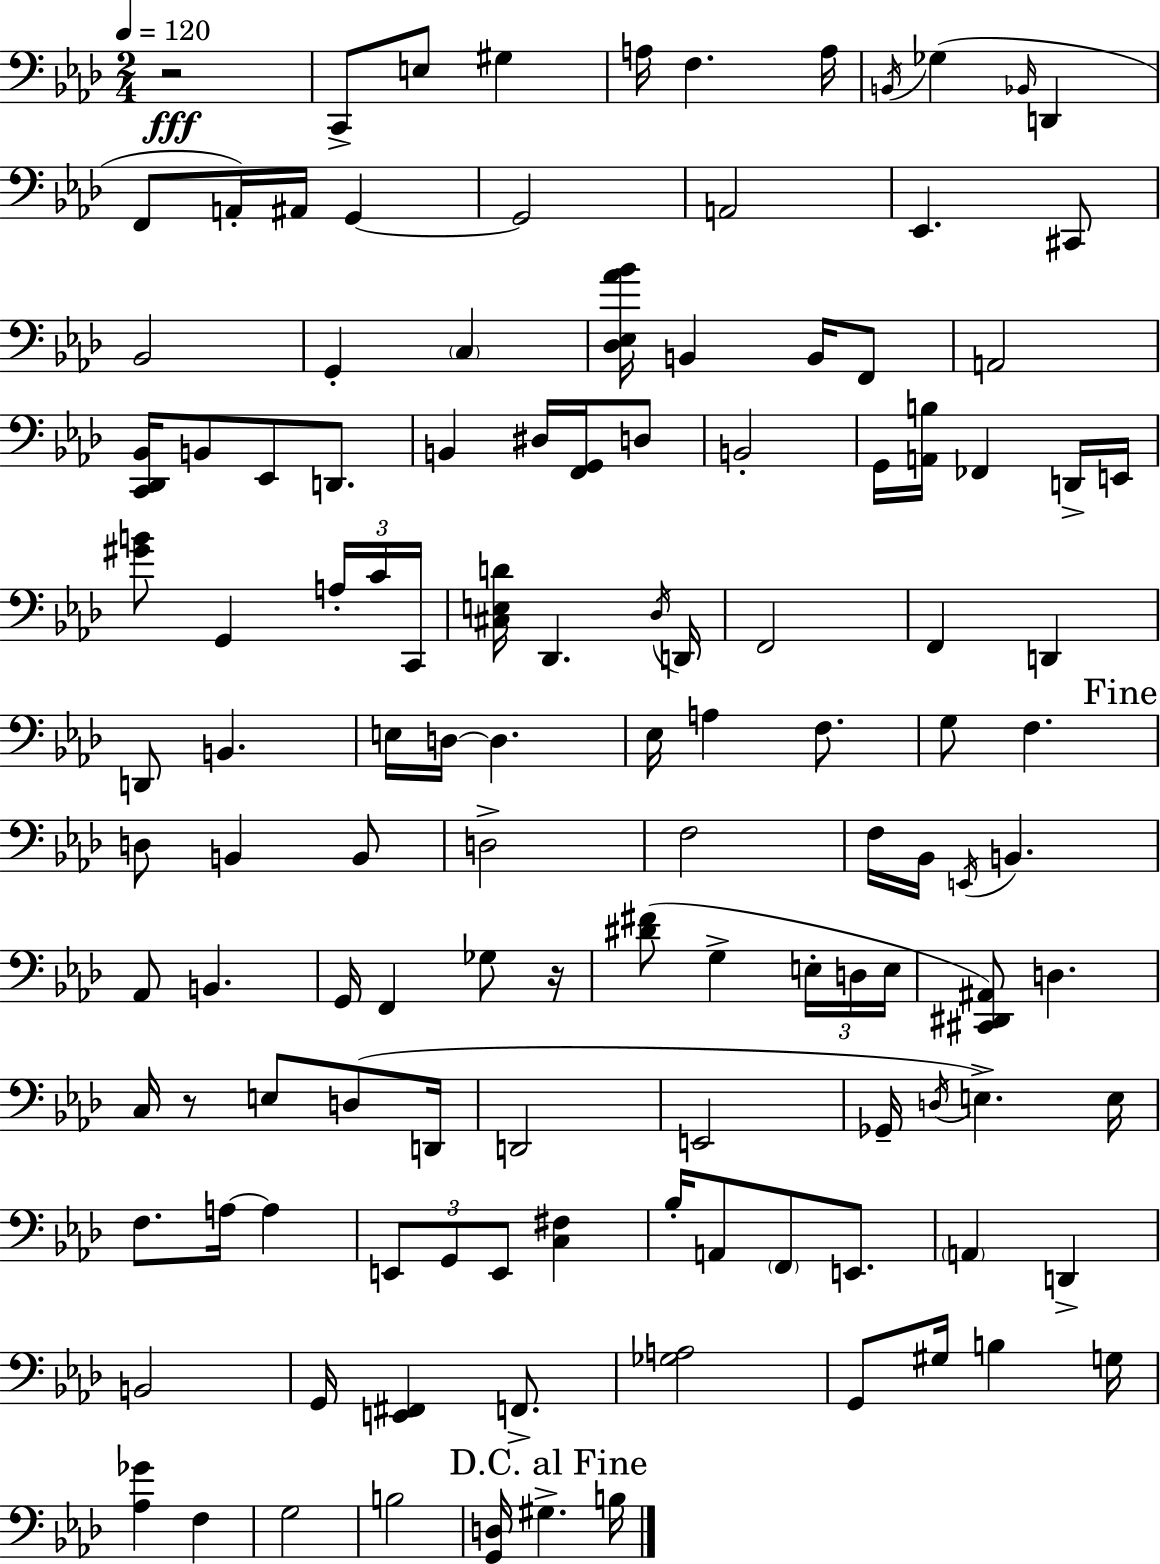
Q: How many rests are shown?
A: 3